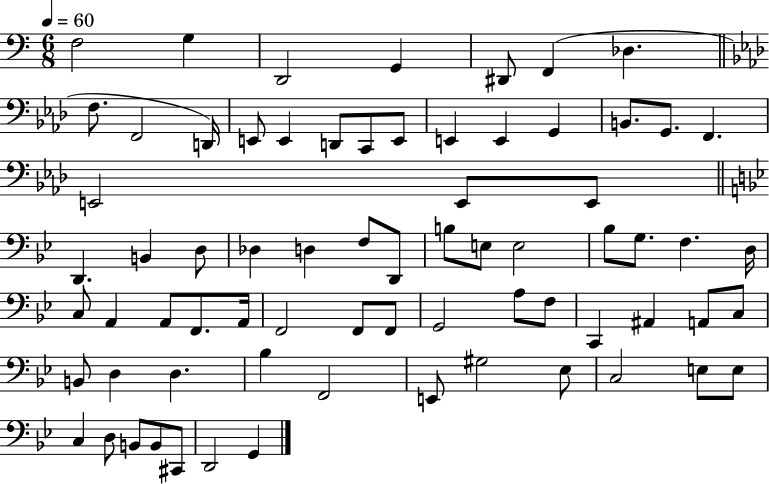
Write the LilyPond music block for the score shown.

{
  \clef bass
  \numericTimeSignature
  \time 6/8
  \key c \major
  \tempo 4 = 60
  f2 g4 | d,2 g,4 | dis,8 f,4( des4. | \bar "||" \break \key f \minor f8. f,2 d,16) | e,8 e,4 d,8 c,8 e,8 | e,4 e,4 g,4 | b,8. g,8. f,4. | \break e,2 e,8 e,8 | \bar "||" \break \key g \minor d,4. b,4 d8 | des4 d4 f8 d,8 | b8 e8 e2 | bes8 g8. f4. d16 | \break c8 a,4 a,8 f,8. a,16 | f,2 f,8 f,8 | g,2 a8 f8 | c,4 ais,4 a,8 c8 | \break b,8 d4 d4. | bes4 f,2 | e,8 gis2 ees8 | c2 e8 e8 | \break c4 d8 b,8 b,8 cis,8 | d,2 g,4 | \bar "|."
}